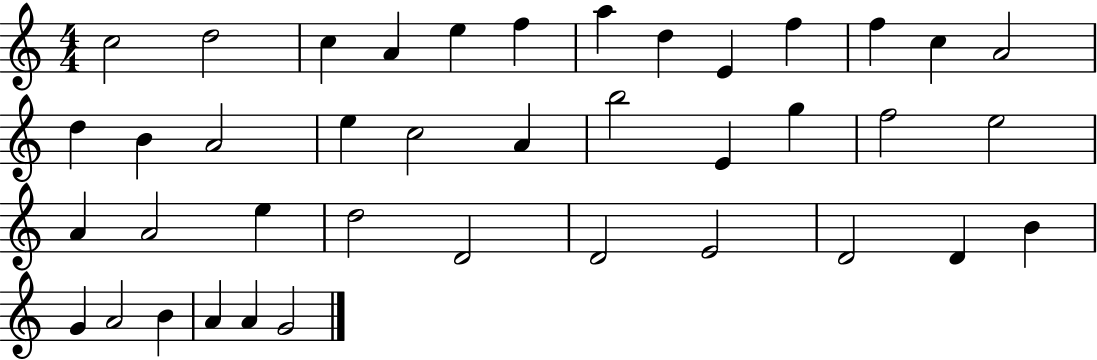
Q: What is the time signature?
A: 4/4